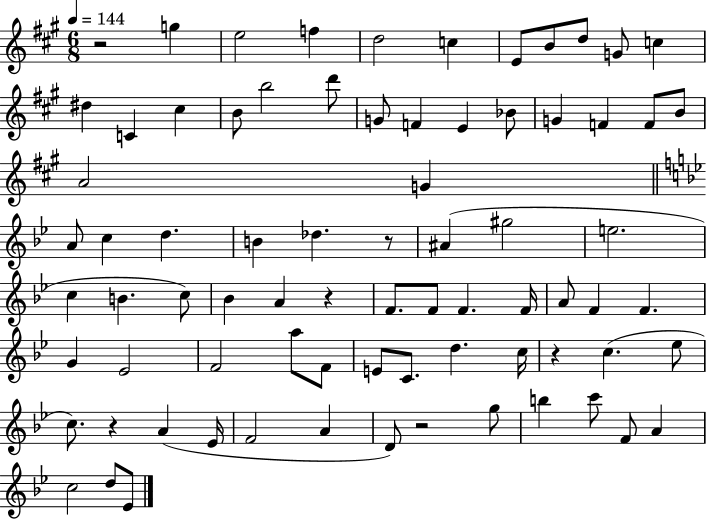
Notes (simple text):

R/h G5/q E5/h F5/q D5/h C5/q E4/e B4/e D5/e G4/e C5/q D#5/q C4/q C#5/q B4/e B5/h D6/e G4/e F4/q E4/q Bb4/e G4/q F4/q F4/e B4/e A4/h G4/q A4/e C5/q D5/q. B4/q Db5/q. R/e A#4/q G#5/h E5/h. C5/q B4/q. C5/e Bb4/q A4/q R/q F4/e. F4/e F4/q. F4/s A4/e F4/q F4/q. G4/q Eb4/h F4/h A5/e F4/e E4/e C4/e. D5/q. C5/s R/q C5/q. Eb5/e C5/e. R/q A4/q Eb4/s F4/h A4/q D4/e R/h G5/e B5/q C6/e F4/e A4/q C5/h D5/e Eb4/e